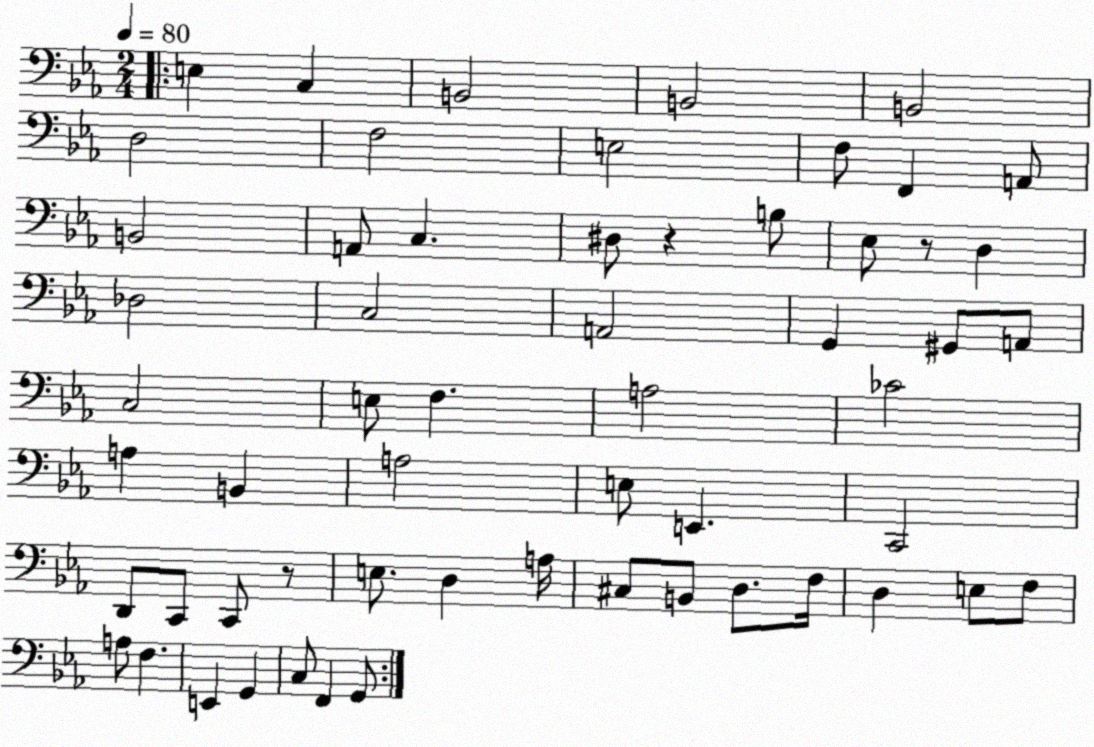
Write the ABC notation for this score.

X:1
T:
M:2/4
L:1/8
Q:1/4=80
K:Eb clef=bass
|: =E,2 C,2 | =B,,4 | =B,,4 | =B,,4 |
D,4 | F,4 | =E,4 | F, F,,2 =A,, |
=B,,4 | =A,, C,3 | ^D, z2 =B, | E, z D,2 |
_D,4 | C,4 | =A,,4 | G,,2 ^G,, =A,, |
C,4 | =E, F,3 | =A,4 | _C4 |
=A,2 =B,,2 | =A,4 | =E, =E,,3 | C,,4 |
D,, C,, C,, z | =E,3/2 D,2 =A,/2 | ^C, =B,, D,3/2 F,/2 | D,2 =E, F, |
=A, F,3 | =E,,2 G,,2 | C, F,,2 G,, :|